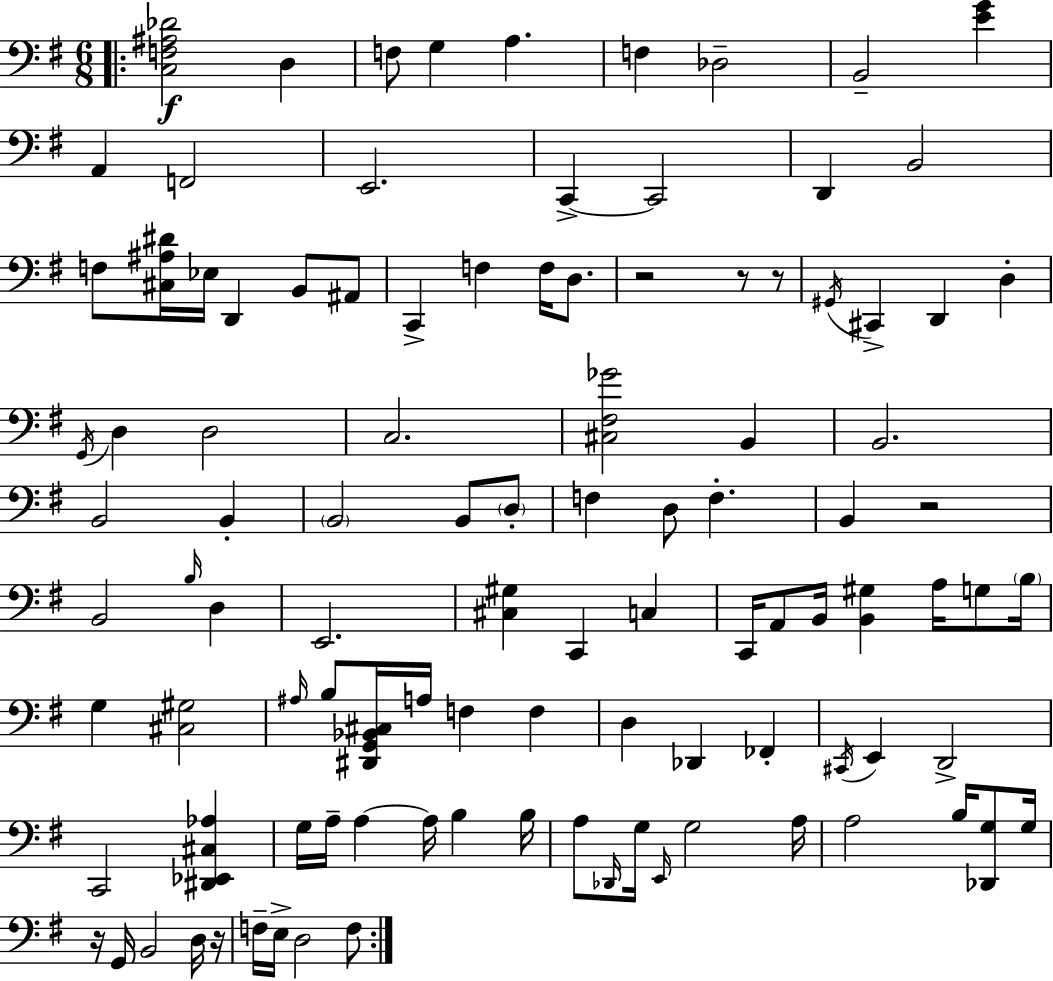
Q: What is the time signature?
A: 6/8